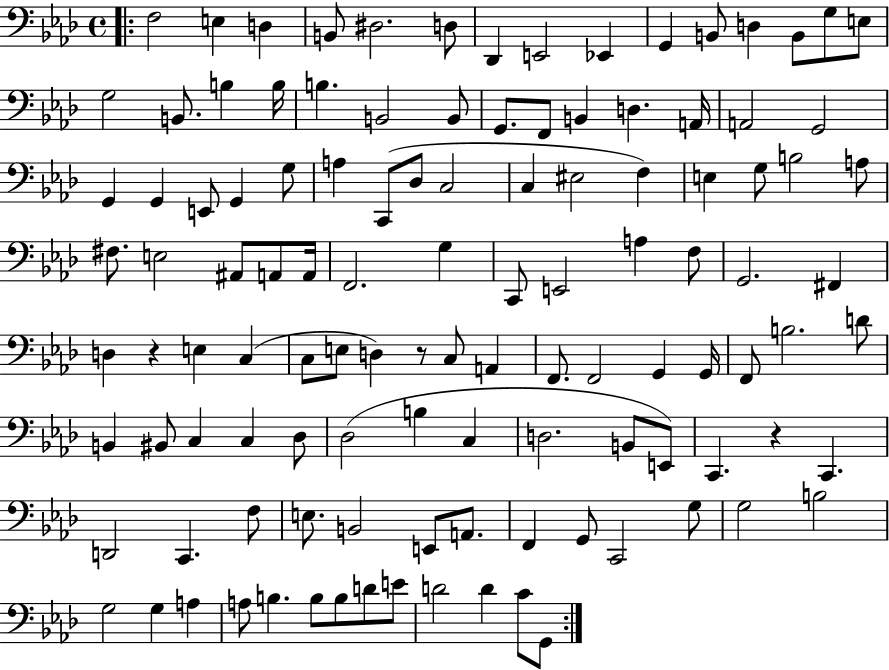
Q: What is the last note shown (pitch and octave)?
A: G2